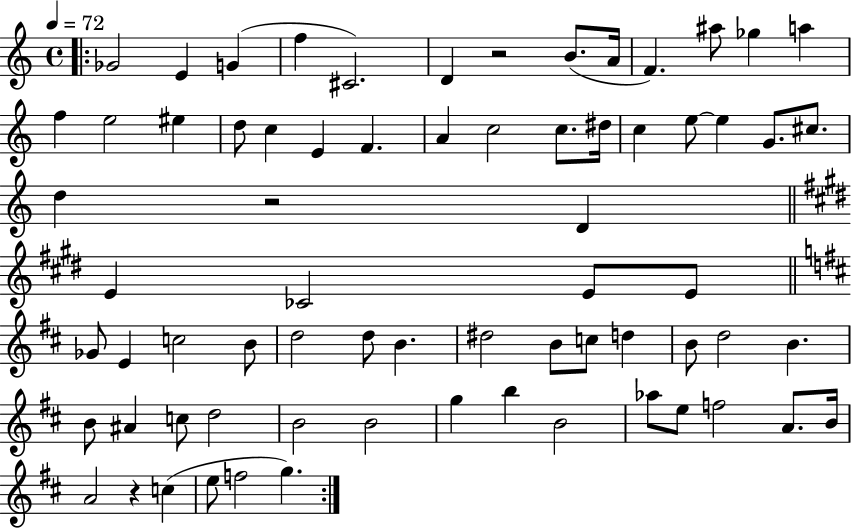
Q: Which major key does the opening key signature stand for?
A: C major